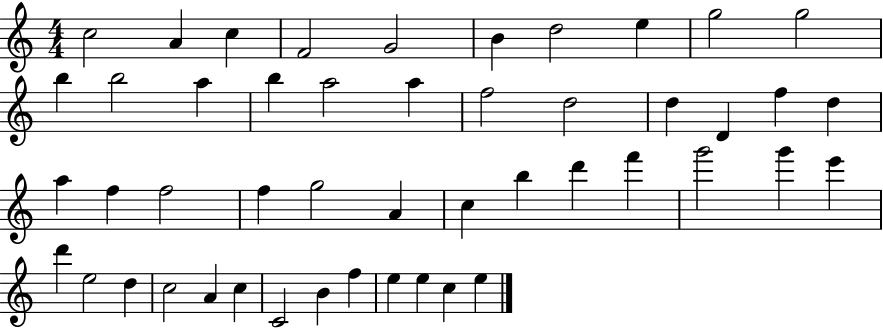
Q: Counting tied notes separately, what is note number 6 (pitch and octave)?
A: B4